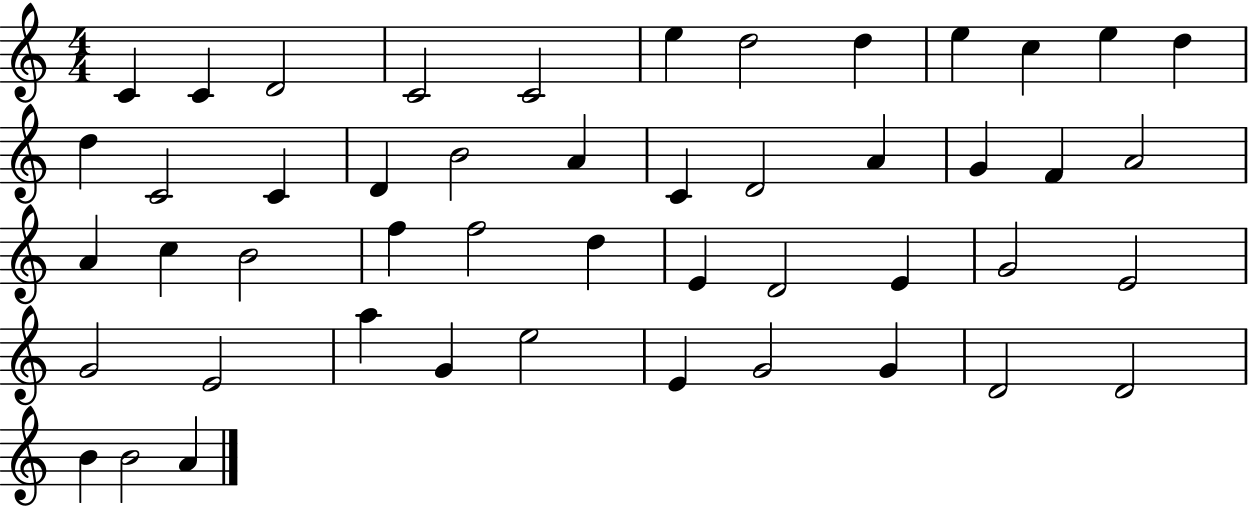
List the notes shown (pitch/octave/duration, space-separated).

C4/q C4/q D4/h C4/h C4/h E5/q D5/h D5/q E5/q C5/q E5/q D5/q D5/q C4/h C4/q D4/q B4/h A4/q C4/q D4/h A4/q G4/q F4/q A4/h A4/q C5/q B4/h F5/q F5/h D5/q E4/q D4/h E4/q G4/h E4/h G4/h E4/h A5/q G4/q E5/h E4/q G4/h G4/q D4/h D4/h B4/q B4/h A4/q